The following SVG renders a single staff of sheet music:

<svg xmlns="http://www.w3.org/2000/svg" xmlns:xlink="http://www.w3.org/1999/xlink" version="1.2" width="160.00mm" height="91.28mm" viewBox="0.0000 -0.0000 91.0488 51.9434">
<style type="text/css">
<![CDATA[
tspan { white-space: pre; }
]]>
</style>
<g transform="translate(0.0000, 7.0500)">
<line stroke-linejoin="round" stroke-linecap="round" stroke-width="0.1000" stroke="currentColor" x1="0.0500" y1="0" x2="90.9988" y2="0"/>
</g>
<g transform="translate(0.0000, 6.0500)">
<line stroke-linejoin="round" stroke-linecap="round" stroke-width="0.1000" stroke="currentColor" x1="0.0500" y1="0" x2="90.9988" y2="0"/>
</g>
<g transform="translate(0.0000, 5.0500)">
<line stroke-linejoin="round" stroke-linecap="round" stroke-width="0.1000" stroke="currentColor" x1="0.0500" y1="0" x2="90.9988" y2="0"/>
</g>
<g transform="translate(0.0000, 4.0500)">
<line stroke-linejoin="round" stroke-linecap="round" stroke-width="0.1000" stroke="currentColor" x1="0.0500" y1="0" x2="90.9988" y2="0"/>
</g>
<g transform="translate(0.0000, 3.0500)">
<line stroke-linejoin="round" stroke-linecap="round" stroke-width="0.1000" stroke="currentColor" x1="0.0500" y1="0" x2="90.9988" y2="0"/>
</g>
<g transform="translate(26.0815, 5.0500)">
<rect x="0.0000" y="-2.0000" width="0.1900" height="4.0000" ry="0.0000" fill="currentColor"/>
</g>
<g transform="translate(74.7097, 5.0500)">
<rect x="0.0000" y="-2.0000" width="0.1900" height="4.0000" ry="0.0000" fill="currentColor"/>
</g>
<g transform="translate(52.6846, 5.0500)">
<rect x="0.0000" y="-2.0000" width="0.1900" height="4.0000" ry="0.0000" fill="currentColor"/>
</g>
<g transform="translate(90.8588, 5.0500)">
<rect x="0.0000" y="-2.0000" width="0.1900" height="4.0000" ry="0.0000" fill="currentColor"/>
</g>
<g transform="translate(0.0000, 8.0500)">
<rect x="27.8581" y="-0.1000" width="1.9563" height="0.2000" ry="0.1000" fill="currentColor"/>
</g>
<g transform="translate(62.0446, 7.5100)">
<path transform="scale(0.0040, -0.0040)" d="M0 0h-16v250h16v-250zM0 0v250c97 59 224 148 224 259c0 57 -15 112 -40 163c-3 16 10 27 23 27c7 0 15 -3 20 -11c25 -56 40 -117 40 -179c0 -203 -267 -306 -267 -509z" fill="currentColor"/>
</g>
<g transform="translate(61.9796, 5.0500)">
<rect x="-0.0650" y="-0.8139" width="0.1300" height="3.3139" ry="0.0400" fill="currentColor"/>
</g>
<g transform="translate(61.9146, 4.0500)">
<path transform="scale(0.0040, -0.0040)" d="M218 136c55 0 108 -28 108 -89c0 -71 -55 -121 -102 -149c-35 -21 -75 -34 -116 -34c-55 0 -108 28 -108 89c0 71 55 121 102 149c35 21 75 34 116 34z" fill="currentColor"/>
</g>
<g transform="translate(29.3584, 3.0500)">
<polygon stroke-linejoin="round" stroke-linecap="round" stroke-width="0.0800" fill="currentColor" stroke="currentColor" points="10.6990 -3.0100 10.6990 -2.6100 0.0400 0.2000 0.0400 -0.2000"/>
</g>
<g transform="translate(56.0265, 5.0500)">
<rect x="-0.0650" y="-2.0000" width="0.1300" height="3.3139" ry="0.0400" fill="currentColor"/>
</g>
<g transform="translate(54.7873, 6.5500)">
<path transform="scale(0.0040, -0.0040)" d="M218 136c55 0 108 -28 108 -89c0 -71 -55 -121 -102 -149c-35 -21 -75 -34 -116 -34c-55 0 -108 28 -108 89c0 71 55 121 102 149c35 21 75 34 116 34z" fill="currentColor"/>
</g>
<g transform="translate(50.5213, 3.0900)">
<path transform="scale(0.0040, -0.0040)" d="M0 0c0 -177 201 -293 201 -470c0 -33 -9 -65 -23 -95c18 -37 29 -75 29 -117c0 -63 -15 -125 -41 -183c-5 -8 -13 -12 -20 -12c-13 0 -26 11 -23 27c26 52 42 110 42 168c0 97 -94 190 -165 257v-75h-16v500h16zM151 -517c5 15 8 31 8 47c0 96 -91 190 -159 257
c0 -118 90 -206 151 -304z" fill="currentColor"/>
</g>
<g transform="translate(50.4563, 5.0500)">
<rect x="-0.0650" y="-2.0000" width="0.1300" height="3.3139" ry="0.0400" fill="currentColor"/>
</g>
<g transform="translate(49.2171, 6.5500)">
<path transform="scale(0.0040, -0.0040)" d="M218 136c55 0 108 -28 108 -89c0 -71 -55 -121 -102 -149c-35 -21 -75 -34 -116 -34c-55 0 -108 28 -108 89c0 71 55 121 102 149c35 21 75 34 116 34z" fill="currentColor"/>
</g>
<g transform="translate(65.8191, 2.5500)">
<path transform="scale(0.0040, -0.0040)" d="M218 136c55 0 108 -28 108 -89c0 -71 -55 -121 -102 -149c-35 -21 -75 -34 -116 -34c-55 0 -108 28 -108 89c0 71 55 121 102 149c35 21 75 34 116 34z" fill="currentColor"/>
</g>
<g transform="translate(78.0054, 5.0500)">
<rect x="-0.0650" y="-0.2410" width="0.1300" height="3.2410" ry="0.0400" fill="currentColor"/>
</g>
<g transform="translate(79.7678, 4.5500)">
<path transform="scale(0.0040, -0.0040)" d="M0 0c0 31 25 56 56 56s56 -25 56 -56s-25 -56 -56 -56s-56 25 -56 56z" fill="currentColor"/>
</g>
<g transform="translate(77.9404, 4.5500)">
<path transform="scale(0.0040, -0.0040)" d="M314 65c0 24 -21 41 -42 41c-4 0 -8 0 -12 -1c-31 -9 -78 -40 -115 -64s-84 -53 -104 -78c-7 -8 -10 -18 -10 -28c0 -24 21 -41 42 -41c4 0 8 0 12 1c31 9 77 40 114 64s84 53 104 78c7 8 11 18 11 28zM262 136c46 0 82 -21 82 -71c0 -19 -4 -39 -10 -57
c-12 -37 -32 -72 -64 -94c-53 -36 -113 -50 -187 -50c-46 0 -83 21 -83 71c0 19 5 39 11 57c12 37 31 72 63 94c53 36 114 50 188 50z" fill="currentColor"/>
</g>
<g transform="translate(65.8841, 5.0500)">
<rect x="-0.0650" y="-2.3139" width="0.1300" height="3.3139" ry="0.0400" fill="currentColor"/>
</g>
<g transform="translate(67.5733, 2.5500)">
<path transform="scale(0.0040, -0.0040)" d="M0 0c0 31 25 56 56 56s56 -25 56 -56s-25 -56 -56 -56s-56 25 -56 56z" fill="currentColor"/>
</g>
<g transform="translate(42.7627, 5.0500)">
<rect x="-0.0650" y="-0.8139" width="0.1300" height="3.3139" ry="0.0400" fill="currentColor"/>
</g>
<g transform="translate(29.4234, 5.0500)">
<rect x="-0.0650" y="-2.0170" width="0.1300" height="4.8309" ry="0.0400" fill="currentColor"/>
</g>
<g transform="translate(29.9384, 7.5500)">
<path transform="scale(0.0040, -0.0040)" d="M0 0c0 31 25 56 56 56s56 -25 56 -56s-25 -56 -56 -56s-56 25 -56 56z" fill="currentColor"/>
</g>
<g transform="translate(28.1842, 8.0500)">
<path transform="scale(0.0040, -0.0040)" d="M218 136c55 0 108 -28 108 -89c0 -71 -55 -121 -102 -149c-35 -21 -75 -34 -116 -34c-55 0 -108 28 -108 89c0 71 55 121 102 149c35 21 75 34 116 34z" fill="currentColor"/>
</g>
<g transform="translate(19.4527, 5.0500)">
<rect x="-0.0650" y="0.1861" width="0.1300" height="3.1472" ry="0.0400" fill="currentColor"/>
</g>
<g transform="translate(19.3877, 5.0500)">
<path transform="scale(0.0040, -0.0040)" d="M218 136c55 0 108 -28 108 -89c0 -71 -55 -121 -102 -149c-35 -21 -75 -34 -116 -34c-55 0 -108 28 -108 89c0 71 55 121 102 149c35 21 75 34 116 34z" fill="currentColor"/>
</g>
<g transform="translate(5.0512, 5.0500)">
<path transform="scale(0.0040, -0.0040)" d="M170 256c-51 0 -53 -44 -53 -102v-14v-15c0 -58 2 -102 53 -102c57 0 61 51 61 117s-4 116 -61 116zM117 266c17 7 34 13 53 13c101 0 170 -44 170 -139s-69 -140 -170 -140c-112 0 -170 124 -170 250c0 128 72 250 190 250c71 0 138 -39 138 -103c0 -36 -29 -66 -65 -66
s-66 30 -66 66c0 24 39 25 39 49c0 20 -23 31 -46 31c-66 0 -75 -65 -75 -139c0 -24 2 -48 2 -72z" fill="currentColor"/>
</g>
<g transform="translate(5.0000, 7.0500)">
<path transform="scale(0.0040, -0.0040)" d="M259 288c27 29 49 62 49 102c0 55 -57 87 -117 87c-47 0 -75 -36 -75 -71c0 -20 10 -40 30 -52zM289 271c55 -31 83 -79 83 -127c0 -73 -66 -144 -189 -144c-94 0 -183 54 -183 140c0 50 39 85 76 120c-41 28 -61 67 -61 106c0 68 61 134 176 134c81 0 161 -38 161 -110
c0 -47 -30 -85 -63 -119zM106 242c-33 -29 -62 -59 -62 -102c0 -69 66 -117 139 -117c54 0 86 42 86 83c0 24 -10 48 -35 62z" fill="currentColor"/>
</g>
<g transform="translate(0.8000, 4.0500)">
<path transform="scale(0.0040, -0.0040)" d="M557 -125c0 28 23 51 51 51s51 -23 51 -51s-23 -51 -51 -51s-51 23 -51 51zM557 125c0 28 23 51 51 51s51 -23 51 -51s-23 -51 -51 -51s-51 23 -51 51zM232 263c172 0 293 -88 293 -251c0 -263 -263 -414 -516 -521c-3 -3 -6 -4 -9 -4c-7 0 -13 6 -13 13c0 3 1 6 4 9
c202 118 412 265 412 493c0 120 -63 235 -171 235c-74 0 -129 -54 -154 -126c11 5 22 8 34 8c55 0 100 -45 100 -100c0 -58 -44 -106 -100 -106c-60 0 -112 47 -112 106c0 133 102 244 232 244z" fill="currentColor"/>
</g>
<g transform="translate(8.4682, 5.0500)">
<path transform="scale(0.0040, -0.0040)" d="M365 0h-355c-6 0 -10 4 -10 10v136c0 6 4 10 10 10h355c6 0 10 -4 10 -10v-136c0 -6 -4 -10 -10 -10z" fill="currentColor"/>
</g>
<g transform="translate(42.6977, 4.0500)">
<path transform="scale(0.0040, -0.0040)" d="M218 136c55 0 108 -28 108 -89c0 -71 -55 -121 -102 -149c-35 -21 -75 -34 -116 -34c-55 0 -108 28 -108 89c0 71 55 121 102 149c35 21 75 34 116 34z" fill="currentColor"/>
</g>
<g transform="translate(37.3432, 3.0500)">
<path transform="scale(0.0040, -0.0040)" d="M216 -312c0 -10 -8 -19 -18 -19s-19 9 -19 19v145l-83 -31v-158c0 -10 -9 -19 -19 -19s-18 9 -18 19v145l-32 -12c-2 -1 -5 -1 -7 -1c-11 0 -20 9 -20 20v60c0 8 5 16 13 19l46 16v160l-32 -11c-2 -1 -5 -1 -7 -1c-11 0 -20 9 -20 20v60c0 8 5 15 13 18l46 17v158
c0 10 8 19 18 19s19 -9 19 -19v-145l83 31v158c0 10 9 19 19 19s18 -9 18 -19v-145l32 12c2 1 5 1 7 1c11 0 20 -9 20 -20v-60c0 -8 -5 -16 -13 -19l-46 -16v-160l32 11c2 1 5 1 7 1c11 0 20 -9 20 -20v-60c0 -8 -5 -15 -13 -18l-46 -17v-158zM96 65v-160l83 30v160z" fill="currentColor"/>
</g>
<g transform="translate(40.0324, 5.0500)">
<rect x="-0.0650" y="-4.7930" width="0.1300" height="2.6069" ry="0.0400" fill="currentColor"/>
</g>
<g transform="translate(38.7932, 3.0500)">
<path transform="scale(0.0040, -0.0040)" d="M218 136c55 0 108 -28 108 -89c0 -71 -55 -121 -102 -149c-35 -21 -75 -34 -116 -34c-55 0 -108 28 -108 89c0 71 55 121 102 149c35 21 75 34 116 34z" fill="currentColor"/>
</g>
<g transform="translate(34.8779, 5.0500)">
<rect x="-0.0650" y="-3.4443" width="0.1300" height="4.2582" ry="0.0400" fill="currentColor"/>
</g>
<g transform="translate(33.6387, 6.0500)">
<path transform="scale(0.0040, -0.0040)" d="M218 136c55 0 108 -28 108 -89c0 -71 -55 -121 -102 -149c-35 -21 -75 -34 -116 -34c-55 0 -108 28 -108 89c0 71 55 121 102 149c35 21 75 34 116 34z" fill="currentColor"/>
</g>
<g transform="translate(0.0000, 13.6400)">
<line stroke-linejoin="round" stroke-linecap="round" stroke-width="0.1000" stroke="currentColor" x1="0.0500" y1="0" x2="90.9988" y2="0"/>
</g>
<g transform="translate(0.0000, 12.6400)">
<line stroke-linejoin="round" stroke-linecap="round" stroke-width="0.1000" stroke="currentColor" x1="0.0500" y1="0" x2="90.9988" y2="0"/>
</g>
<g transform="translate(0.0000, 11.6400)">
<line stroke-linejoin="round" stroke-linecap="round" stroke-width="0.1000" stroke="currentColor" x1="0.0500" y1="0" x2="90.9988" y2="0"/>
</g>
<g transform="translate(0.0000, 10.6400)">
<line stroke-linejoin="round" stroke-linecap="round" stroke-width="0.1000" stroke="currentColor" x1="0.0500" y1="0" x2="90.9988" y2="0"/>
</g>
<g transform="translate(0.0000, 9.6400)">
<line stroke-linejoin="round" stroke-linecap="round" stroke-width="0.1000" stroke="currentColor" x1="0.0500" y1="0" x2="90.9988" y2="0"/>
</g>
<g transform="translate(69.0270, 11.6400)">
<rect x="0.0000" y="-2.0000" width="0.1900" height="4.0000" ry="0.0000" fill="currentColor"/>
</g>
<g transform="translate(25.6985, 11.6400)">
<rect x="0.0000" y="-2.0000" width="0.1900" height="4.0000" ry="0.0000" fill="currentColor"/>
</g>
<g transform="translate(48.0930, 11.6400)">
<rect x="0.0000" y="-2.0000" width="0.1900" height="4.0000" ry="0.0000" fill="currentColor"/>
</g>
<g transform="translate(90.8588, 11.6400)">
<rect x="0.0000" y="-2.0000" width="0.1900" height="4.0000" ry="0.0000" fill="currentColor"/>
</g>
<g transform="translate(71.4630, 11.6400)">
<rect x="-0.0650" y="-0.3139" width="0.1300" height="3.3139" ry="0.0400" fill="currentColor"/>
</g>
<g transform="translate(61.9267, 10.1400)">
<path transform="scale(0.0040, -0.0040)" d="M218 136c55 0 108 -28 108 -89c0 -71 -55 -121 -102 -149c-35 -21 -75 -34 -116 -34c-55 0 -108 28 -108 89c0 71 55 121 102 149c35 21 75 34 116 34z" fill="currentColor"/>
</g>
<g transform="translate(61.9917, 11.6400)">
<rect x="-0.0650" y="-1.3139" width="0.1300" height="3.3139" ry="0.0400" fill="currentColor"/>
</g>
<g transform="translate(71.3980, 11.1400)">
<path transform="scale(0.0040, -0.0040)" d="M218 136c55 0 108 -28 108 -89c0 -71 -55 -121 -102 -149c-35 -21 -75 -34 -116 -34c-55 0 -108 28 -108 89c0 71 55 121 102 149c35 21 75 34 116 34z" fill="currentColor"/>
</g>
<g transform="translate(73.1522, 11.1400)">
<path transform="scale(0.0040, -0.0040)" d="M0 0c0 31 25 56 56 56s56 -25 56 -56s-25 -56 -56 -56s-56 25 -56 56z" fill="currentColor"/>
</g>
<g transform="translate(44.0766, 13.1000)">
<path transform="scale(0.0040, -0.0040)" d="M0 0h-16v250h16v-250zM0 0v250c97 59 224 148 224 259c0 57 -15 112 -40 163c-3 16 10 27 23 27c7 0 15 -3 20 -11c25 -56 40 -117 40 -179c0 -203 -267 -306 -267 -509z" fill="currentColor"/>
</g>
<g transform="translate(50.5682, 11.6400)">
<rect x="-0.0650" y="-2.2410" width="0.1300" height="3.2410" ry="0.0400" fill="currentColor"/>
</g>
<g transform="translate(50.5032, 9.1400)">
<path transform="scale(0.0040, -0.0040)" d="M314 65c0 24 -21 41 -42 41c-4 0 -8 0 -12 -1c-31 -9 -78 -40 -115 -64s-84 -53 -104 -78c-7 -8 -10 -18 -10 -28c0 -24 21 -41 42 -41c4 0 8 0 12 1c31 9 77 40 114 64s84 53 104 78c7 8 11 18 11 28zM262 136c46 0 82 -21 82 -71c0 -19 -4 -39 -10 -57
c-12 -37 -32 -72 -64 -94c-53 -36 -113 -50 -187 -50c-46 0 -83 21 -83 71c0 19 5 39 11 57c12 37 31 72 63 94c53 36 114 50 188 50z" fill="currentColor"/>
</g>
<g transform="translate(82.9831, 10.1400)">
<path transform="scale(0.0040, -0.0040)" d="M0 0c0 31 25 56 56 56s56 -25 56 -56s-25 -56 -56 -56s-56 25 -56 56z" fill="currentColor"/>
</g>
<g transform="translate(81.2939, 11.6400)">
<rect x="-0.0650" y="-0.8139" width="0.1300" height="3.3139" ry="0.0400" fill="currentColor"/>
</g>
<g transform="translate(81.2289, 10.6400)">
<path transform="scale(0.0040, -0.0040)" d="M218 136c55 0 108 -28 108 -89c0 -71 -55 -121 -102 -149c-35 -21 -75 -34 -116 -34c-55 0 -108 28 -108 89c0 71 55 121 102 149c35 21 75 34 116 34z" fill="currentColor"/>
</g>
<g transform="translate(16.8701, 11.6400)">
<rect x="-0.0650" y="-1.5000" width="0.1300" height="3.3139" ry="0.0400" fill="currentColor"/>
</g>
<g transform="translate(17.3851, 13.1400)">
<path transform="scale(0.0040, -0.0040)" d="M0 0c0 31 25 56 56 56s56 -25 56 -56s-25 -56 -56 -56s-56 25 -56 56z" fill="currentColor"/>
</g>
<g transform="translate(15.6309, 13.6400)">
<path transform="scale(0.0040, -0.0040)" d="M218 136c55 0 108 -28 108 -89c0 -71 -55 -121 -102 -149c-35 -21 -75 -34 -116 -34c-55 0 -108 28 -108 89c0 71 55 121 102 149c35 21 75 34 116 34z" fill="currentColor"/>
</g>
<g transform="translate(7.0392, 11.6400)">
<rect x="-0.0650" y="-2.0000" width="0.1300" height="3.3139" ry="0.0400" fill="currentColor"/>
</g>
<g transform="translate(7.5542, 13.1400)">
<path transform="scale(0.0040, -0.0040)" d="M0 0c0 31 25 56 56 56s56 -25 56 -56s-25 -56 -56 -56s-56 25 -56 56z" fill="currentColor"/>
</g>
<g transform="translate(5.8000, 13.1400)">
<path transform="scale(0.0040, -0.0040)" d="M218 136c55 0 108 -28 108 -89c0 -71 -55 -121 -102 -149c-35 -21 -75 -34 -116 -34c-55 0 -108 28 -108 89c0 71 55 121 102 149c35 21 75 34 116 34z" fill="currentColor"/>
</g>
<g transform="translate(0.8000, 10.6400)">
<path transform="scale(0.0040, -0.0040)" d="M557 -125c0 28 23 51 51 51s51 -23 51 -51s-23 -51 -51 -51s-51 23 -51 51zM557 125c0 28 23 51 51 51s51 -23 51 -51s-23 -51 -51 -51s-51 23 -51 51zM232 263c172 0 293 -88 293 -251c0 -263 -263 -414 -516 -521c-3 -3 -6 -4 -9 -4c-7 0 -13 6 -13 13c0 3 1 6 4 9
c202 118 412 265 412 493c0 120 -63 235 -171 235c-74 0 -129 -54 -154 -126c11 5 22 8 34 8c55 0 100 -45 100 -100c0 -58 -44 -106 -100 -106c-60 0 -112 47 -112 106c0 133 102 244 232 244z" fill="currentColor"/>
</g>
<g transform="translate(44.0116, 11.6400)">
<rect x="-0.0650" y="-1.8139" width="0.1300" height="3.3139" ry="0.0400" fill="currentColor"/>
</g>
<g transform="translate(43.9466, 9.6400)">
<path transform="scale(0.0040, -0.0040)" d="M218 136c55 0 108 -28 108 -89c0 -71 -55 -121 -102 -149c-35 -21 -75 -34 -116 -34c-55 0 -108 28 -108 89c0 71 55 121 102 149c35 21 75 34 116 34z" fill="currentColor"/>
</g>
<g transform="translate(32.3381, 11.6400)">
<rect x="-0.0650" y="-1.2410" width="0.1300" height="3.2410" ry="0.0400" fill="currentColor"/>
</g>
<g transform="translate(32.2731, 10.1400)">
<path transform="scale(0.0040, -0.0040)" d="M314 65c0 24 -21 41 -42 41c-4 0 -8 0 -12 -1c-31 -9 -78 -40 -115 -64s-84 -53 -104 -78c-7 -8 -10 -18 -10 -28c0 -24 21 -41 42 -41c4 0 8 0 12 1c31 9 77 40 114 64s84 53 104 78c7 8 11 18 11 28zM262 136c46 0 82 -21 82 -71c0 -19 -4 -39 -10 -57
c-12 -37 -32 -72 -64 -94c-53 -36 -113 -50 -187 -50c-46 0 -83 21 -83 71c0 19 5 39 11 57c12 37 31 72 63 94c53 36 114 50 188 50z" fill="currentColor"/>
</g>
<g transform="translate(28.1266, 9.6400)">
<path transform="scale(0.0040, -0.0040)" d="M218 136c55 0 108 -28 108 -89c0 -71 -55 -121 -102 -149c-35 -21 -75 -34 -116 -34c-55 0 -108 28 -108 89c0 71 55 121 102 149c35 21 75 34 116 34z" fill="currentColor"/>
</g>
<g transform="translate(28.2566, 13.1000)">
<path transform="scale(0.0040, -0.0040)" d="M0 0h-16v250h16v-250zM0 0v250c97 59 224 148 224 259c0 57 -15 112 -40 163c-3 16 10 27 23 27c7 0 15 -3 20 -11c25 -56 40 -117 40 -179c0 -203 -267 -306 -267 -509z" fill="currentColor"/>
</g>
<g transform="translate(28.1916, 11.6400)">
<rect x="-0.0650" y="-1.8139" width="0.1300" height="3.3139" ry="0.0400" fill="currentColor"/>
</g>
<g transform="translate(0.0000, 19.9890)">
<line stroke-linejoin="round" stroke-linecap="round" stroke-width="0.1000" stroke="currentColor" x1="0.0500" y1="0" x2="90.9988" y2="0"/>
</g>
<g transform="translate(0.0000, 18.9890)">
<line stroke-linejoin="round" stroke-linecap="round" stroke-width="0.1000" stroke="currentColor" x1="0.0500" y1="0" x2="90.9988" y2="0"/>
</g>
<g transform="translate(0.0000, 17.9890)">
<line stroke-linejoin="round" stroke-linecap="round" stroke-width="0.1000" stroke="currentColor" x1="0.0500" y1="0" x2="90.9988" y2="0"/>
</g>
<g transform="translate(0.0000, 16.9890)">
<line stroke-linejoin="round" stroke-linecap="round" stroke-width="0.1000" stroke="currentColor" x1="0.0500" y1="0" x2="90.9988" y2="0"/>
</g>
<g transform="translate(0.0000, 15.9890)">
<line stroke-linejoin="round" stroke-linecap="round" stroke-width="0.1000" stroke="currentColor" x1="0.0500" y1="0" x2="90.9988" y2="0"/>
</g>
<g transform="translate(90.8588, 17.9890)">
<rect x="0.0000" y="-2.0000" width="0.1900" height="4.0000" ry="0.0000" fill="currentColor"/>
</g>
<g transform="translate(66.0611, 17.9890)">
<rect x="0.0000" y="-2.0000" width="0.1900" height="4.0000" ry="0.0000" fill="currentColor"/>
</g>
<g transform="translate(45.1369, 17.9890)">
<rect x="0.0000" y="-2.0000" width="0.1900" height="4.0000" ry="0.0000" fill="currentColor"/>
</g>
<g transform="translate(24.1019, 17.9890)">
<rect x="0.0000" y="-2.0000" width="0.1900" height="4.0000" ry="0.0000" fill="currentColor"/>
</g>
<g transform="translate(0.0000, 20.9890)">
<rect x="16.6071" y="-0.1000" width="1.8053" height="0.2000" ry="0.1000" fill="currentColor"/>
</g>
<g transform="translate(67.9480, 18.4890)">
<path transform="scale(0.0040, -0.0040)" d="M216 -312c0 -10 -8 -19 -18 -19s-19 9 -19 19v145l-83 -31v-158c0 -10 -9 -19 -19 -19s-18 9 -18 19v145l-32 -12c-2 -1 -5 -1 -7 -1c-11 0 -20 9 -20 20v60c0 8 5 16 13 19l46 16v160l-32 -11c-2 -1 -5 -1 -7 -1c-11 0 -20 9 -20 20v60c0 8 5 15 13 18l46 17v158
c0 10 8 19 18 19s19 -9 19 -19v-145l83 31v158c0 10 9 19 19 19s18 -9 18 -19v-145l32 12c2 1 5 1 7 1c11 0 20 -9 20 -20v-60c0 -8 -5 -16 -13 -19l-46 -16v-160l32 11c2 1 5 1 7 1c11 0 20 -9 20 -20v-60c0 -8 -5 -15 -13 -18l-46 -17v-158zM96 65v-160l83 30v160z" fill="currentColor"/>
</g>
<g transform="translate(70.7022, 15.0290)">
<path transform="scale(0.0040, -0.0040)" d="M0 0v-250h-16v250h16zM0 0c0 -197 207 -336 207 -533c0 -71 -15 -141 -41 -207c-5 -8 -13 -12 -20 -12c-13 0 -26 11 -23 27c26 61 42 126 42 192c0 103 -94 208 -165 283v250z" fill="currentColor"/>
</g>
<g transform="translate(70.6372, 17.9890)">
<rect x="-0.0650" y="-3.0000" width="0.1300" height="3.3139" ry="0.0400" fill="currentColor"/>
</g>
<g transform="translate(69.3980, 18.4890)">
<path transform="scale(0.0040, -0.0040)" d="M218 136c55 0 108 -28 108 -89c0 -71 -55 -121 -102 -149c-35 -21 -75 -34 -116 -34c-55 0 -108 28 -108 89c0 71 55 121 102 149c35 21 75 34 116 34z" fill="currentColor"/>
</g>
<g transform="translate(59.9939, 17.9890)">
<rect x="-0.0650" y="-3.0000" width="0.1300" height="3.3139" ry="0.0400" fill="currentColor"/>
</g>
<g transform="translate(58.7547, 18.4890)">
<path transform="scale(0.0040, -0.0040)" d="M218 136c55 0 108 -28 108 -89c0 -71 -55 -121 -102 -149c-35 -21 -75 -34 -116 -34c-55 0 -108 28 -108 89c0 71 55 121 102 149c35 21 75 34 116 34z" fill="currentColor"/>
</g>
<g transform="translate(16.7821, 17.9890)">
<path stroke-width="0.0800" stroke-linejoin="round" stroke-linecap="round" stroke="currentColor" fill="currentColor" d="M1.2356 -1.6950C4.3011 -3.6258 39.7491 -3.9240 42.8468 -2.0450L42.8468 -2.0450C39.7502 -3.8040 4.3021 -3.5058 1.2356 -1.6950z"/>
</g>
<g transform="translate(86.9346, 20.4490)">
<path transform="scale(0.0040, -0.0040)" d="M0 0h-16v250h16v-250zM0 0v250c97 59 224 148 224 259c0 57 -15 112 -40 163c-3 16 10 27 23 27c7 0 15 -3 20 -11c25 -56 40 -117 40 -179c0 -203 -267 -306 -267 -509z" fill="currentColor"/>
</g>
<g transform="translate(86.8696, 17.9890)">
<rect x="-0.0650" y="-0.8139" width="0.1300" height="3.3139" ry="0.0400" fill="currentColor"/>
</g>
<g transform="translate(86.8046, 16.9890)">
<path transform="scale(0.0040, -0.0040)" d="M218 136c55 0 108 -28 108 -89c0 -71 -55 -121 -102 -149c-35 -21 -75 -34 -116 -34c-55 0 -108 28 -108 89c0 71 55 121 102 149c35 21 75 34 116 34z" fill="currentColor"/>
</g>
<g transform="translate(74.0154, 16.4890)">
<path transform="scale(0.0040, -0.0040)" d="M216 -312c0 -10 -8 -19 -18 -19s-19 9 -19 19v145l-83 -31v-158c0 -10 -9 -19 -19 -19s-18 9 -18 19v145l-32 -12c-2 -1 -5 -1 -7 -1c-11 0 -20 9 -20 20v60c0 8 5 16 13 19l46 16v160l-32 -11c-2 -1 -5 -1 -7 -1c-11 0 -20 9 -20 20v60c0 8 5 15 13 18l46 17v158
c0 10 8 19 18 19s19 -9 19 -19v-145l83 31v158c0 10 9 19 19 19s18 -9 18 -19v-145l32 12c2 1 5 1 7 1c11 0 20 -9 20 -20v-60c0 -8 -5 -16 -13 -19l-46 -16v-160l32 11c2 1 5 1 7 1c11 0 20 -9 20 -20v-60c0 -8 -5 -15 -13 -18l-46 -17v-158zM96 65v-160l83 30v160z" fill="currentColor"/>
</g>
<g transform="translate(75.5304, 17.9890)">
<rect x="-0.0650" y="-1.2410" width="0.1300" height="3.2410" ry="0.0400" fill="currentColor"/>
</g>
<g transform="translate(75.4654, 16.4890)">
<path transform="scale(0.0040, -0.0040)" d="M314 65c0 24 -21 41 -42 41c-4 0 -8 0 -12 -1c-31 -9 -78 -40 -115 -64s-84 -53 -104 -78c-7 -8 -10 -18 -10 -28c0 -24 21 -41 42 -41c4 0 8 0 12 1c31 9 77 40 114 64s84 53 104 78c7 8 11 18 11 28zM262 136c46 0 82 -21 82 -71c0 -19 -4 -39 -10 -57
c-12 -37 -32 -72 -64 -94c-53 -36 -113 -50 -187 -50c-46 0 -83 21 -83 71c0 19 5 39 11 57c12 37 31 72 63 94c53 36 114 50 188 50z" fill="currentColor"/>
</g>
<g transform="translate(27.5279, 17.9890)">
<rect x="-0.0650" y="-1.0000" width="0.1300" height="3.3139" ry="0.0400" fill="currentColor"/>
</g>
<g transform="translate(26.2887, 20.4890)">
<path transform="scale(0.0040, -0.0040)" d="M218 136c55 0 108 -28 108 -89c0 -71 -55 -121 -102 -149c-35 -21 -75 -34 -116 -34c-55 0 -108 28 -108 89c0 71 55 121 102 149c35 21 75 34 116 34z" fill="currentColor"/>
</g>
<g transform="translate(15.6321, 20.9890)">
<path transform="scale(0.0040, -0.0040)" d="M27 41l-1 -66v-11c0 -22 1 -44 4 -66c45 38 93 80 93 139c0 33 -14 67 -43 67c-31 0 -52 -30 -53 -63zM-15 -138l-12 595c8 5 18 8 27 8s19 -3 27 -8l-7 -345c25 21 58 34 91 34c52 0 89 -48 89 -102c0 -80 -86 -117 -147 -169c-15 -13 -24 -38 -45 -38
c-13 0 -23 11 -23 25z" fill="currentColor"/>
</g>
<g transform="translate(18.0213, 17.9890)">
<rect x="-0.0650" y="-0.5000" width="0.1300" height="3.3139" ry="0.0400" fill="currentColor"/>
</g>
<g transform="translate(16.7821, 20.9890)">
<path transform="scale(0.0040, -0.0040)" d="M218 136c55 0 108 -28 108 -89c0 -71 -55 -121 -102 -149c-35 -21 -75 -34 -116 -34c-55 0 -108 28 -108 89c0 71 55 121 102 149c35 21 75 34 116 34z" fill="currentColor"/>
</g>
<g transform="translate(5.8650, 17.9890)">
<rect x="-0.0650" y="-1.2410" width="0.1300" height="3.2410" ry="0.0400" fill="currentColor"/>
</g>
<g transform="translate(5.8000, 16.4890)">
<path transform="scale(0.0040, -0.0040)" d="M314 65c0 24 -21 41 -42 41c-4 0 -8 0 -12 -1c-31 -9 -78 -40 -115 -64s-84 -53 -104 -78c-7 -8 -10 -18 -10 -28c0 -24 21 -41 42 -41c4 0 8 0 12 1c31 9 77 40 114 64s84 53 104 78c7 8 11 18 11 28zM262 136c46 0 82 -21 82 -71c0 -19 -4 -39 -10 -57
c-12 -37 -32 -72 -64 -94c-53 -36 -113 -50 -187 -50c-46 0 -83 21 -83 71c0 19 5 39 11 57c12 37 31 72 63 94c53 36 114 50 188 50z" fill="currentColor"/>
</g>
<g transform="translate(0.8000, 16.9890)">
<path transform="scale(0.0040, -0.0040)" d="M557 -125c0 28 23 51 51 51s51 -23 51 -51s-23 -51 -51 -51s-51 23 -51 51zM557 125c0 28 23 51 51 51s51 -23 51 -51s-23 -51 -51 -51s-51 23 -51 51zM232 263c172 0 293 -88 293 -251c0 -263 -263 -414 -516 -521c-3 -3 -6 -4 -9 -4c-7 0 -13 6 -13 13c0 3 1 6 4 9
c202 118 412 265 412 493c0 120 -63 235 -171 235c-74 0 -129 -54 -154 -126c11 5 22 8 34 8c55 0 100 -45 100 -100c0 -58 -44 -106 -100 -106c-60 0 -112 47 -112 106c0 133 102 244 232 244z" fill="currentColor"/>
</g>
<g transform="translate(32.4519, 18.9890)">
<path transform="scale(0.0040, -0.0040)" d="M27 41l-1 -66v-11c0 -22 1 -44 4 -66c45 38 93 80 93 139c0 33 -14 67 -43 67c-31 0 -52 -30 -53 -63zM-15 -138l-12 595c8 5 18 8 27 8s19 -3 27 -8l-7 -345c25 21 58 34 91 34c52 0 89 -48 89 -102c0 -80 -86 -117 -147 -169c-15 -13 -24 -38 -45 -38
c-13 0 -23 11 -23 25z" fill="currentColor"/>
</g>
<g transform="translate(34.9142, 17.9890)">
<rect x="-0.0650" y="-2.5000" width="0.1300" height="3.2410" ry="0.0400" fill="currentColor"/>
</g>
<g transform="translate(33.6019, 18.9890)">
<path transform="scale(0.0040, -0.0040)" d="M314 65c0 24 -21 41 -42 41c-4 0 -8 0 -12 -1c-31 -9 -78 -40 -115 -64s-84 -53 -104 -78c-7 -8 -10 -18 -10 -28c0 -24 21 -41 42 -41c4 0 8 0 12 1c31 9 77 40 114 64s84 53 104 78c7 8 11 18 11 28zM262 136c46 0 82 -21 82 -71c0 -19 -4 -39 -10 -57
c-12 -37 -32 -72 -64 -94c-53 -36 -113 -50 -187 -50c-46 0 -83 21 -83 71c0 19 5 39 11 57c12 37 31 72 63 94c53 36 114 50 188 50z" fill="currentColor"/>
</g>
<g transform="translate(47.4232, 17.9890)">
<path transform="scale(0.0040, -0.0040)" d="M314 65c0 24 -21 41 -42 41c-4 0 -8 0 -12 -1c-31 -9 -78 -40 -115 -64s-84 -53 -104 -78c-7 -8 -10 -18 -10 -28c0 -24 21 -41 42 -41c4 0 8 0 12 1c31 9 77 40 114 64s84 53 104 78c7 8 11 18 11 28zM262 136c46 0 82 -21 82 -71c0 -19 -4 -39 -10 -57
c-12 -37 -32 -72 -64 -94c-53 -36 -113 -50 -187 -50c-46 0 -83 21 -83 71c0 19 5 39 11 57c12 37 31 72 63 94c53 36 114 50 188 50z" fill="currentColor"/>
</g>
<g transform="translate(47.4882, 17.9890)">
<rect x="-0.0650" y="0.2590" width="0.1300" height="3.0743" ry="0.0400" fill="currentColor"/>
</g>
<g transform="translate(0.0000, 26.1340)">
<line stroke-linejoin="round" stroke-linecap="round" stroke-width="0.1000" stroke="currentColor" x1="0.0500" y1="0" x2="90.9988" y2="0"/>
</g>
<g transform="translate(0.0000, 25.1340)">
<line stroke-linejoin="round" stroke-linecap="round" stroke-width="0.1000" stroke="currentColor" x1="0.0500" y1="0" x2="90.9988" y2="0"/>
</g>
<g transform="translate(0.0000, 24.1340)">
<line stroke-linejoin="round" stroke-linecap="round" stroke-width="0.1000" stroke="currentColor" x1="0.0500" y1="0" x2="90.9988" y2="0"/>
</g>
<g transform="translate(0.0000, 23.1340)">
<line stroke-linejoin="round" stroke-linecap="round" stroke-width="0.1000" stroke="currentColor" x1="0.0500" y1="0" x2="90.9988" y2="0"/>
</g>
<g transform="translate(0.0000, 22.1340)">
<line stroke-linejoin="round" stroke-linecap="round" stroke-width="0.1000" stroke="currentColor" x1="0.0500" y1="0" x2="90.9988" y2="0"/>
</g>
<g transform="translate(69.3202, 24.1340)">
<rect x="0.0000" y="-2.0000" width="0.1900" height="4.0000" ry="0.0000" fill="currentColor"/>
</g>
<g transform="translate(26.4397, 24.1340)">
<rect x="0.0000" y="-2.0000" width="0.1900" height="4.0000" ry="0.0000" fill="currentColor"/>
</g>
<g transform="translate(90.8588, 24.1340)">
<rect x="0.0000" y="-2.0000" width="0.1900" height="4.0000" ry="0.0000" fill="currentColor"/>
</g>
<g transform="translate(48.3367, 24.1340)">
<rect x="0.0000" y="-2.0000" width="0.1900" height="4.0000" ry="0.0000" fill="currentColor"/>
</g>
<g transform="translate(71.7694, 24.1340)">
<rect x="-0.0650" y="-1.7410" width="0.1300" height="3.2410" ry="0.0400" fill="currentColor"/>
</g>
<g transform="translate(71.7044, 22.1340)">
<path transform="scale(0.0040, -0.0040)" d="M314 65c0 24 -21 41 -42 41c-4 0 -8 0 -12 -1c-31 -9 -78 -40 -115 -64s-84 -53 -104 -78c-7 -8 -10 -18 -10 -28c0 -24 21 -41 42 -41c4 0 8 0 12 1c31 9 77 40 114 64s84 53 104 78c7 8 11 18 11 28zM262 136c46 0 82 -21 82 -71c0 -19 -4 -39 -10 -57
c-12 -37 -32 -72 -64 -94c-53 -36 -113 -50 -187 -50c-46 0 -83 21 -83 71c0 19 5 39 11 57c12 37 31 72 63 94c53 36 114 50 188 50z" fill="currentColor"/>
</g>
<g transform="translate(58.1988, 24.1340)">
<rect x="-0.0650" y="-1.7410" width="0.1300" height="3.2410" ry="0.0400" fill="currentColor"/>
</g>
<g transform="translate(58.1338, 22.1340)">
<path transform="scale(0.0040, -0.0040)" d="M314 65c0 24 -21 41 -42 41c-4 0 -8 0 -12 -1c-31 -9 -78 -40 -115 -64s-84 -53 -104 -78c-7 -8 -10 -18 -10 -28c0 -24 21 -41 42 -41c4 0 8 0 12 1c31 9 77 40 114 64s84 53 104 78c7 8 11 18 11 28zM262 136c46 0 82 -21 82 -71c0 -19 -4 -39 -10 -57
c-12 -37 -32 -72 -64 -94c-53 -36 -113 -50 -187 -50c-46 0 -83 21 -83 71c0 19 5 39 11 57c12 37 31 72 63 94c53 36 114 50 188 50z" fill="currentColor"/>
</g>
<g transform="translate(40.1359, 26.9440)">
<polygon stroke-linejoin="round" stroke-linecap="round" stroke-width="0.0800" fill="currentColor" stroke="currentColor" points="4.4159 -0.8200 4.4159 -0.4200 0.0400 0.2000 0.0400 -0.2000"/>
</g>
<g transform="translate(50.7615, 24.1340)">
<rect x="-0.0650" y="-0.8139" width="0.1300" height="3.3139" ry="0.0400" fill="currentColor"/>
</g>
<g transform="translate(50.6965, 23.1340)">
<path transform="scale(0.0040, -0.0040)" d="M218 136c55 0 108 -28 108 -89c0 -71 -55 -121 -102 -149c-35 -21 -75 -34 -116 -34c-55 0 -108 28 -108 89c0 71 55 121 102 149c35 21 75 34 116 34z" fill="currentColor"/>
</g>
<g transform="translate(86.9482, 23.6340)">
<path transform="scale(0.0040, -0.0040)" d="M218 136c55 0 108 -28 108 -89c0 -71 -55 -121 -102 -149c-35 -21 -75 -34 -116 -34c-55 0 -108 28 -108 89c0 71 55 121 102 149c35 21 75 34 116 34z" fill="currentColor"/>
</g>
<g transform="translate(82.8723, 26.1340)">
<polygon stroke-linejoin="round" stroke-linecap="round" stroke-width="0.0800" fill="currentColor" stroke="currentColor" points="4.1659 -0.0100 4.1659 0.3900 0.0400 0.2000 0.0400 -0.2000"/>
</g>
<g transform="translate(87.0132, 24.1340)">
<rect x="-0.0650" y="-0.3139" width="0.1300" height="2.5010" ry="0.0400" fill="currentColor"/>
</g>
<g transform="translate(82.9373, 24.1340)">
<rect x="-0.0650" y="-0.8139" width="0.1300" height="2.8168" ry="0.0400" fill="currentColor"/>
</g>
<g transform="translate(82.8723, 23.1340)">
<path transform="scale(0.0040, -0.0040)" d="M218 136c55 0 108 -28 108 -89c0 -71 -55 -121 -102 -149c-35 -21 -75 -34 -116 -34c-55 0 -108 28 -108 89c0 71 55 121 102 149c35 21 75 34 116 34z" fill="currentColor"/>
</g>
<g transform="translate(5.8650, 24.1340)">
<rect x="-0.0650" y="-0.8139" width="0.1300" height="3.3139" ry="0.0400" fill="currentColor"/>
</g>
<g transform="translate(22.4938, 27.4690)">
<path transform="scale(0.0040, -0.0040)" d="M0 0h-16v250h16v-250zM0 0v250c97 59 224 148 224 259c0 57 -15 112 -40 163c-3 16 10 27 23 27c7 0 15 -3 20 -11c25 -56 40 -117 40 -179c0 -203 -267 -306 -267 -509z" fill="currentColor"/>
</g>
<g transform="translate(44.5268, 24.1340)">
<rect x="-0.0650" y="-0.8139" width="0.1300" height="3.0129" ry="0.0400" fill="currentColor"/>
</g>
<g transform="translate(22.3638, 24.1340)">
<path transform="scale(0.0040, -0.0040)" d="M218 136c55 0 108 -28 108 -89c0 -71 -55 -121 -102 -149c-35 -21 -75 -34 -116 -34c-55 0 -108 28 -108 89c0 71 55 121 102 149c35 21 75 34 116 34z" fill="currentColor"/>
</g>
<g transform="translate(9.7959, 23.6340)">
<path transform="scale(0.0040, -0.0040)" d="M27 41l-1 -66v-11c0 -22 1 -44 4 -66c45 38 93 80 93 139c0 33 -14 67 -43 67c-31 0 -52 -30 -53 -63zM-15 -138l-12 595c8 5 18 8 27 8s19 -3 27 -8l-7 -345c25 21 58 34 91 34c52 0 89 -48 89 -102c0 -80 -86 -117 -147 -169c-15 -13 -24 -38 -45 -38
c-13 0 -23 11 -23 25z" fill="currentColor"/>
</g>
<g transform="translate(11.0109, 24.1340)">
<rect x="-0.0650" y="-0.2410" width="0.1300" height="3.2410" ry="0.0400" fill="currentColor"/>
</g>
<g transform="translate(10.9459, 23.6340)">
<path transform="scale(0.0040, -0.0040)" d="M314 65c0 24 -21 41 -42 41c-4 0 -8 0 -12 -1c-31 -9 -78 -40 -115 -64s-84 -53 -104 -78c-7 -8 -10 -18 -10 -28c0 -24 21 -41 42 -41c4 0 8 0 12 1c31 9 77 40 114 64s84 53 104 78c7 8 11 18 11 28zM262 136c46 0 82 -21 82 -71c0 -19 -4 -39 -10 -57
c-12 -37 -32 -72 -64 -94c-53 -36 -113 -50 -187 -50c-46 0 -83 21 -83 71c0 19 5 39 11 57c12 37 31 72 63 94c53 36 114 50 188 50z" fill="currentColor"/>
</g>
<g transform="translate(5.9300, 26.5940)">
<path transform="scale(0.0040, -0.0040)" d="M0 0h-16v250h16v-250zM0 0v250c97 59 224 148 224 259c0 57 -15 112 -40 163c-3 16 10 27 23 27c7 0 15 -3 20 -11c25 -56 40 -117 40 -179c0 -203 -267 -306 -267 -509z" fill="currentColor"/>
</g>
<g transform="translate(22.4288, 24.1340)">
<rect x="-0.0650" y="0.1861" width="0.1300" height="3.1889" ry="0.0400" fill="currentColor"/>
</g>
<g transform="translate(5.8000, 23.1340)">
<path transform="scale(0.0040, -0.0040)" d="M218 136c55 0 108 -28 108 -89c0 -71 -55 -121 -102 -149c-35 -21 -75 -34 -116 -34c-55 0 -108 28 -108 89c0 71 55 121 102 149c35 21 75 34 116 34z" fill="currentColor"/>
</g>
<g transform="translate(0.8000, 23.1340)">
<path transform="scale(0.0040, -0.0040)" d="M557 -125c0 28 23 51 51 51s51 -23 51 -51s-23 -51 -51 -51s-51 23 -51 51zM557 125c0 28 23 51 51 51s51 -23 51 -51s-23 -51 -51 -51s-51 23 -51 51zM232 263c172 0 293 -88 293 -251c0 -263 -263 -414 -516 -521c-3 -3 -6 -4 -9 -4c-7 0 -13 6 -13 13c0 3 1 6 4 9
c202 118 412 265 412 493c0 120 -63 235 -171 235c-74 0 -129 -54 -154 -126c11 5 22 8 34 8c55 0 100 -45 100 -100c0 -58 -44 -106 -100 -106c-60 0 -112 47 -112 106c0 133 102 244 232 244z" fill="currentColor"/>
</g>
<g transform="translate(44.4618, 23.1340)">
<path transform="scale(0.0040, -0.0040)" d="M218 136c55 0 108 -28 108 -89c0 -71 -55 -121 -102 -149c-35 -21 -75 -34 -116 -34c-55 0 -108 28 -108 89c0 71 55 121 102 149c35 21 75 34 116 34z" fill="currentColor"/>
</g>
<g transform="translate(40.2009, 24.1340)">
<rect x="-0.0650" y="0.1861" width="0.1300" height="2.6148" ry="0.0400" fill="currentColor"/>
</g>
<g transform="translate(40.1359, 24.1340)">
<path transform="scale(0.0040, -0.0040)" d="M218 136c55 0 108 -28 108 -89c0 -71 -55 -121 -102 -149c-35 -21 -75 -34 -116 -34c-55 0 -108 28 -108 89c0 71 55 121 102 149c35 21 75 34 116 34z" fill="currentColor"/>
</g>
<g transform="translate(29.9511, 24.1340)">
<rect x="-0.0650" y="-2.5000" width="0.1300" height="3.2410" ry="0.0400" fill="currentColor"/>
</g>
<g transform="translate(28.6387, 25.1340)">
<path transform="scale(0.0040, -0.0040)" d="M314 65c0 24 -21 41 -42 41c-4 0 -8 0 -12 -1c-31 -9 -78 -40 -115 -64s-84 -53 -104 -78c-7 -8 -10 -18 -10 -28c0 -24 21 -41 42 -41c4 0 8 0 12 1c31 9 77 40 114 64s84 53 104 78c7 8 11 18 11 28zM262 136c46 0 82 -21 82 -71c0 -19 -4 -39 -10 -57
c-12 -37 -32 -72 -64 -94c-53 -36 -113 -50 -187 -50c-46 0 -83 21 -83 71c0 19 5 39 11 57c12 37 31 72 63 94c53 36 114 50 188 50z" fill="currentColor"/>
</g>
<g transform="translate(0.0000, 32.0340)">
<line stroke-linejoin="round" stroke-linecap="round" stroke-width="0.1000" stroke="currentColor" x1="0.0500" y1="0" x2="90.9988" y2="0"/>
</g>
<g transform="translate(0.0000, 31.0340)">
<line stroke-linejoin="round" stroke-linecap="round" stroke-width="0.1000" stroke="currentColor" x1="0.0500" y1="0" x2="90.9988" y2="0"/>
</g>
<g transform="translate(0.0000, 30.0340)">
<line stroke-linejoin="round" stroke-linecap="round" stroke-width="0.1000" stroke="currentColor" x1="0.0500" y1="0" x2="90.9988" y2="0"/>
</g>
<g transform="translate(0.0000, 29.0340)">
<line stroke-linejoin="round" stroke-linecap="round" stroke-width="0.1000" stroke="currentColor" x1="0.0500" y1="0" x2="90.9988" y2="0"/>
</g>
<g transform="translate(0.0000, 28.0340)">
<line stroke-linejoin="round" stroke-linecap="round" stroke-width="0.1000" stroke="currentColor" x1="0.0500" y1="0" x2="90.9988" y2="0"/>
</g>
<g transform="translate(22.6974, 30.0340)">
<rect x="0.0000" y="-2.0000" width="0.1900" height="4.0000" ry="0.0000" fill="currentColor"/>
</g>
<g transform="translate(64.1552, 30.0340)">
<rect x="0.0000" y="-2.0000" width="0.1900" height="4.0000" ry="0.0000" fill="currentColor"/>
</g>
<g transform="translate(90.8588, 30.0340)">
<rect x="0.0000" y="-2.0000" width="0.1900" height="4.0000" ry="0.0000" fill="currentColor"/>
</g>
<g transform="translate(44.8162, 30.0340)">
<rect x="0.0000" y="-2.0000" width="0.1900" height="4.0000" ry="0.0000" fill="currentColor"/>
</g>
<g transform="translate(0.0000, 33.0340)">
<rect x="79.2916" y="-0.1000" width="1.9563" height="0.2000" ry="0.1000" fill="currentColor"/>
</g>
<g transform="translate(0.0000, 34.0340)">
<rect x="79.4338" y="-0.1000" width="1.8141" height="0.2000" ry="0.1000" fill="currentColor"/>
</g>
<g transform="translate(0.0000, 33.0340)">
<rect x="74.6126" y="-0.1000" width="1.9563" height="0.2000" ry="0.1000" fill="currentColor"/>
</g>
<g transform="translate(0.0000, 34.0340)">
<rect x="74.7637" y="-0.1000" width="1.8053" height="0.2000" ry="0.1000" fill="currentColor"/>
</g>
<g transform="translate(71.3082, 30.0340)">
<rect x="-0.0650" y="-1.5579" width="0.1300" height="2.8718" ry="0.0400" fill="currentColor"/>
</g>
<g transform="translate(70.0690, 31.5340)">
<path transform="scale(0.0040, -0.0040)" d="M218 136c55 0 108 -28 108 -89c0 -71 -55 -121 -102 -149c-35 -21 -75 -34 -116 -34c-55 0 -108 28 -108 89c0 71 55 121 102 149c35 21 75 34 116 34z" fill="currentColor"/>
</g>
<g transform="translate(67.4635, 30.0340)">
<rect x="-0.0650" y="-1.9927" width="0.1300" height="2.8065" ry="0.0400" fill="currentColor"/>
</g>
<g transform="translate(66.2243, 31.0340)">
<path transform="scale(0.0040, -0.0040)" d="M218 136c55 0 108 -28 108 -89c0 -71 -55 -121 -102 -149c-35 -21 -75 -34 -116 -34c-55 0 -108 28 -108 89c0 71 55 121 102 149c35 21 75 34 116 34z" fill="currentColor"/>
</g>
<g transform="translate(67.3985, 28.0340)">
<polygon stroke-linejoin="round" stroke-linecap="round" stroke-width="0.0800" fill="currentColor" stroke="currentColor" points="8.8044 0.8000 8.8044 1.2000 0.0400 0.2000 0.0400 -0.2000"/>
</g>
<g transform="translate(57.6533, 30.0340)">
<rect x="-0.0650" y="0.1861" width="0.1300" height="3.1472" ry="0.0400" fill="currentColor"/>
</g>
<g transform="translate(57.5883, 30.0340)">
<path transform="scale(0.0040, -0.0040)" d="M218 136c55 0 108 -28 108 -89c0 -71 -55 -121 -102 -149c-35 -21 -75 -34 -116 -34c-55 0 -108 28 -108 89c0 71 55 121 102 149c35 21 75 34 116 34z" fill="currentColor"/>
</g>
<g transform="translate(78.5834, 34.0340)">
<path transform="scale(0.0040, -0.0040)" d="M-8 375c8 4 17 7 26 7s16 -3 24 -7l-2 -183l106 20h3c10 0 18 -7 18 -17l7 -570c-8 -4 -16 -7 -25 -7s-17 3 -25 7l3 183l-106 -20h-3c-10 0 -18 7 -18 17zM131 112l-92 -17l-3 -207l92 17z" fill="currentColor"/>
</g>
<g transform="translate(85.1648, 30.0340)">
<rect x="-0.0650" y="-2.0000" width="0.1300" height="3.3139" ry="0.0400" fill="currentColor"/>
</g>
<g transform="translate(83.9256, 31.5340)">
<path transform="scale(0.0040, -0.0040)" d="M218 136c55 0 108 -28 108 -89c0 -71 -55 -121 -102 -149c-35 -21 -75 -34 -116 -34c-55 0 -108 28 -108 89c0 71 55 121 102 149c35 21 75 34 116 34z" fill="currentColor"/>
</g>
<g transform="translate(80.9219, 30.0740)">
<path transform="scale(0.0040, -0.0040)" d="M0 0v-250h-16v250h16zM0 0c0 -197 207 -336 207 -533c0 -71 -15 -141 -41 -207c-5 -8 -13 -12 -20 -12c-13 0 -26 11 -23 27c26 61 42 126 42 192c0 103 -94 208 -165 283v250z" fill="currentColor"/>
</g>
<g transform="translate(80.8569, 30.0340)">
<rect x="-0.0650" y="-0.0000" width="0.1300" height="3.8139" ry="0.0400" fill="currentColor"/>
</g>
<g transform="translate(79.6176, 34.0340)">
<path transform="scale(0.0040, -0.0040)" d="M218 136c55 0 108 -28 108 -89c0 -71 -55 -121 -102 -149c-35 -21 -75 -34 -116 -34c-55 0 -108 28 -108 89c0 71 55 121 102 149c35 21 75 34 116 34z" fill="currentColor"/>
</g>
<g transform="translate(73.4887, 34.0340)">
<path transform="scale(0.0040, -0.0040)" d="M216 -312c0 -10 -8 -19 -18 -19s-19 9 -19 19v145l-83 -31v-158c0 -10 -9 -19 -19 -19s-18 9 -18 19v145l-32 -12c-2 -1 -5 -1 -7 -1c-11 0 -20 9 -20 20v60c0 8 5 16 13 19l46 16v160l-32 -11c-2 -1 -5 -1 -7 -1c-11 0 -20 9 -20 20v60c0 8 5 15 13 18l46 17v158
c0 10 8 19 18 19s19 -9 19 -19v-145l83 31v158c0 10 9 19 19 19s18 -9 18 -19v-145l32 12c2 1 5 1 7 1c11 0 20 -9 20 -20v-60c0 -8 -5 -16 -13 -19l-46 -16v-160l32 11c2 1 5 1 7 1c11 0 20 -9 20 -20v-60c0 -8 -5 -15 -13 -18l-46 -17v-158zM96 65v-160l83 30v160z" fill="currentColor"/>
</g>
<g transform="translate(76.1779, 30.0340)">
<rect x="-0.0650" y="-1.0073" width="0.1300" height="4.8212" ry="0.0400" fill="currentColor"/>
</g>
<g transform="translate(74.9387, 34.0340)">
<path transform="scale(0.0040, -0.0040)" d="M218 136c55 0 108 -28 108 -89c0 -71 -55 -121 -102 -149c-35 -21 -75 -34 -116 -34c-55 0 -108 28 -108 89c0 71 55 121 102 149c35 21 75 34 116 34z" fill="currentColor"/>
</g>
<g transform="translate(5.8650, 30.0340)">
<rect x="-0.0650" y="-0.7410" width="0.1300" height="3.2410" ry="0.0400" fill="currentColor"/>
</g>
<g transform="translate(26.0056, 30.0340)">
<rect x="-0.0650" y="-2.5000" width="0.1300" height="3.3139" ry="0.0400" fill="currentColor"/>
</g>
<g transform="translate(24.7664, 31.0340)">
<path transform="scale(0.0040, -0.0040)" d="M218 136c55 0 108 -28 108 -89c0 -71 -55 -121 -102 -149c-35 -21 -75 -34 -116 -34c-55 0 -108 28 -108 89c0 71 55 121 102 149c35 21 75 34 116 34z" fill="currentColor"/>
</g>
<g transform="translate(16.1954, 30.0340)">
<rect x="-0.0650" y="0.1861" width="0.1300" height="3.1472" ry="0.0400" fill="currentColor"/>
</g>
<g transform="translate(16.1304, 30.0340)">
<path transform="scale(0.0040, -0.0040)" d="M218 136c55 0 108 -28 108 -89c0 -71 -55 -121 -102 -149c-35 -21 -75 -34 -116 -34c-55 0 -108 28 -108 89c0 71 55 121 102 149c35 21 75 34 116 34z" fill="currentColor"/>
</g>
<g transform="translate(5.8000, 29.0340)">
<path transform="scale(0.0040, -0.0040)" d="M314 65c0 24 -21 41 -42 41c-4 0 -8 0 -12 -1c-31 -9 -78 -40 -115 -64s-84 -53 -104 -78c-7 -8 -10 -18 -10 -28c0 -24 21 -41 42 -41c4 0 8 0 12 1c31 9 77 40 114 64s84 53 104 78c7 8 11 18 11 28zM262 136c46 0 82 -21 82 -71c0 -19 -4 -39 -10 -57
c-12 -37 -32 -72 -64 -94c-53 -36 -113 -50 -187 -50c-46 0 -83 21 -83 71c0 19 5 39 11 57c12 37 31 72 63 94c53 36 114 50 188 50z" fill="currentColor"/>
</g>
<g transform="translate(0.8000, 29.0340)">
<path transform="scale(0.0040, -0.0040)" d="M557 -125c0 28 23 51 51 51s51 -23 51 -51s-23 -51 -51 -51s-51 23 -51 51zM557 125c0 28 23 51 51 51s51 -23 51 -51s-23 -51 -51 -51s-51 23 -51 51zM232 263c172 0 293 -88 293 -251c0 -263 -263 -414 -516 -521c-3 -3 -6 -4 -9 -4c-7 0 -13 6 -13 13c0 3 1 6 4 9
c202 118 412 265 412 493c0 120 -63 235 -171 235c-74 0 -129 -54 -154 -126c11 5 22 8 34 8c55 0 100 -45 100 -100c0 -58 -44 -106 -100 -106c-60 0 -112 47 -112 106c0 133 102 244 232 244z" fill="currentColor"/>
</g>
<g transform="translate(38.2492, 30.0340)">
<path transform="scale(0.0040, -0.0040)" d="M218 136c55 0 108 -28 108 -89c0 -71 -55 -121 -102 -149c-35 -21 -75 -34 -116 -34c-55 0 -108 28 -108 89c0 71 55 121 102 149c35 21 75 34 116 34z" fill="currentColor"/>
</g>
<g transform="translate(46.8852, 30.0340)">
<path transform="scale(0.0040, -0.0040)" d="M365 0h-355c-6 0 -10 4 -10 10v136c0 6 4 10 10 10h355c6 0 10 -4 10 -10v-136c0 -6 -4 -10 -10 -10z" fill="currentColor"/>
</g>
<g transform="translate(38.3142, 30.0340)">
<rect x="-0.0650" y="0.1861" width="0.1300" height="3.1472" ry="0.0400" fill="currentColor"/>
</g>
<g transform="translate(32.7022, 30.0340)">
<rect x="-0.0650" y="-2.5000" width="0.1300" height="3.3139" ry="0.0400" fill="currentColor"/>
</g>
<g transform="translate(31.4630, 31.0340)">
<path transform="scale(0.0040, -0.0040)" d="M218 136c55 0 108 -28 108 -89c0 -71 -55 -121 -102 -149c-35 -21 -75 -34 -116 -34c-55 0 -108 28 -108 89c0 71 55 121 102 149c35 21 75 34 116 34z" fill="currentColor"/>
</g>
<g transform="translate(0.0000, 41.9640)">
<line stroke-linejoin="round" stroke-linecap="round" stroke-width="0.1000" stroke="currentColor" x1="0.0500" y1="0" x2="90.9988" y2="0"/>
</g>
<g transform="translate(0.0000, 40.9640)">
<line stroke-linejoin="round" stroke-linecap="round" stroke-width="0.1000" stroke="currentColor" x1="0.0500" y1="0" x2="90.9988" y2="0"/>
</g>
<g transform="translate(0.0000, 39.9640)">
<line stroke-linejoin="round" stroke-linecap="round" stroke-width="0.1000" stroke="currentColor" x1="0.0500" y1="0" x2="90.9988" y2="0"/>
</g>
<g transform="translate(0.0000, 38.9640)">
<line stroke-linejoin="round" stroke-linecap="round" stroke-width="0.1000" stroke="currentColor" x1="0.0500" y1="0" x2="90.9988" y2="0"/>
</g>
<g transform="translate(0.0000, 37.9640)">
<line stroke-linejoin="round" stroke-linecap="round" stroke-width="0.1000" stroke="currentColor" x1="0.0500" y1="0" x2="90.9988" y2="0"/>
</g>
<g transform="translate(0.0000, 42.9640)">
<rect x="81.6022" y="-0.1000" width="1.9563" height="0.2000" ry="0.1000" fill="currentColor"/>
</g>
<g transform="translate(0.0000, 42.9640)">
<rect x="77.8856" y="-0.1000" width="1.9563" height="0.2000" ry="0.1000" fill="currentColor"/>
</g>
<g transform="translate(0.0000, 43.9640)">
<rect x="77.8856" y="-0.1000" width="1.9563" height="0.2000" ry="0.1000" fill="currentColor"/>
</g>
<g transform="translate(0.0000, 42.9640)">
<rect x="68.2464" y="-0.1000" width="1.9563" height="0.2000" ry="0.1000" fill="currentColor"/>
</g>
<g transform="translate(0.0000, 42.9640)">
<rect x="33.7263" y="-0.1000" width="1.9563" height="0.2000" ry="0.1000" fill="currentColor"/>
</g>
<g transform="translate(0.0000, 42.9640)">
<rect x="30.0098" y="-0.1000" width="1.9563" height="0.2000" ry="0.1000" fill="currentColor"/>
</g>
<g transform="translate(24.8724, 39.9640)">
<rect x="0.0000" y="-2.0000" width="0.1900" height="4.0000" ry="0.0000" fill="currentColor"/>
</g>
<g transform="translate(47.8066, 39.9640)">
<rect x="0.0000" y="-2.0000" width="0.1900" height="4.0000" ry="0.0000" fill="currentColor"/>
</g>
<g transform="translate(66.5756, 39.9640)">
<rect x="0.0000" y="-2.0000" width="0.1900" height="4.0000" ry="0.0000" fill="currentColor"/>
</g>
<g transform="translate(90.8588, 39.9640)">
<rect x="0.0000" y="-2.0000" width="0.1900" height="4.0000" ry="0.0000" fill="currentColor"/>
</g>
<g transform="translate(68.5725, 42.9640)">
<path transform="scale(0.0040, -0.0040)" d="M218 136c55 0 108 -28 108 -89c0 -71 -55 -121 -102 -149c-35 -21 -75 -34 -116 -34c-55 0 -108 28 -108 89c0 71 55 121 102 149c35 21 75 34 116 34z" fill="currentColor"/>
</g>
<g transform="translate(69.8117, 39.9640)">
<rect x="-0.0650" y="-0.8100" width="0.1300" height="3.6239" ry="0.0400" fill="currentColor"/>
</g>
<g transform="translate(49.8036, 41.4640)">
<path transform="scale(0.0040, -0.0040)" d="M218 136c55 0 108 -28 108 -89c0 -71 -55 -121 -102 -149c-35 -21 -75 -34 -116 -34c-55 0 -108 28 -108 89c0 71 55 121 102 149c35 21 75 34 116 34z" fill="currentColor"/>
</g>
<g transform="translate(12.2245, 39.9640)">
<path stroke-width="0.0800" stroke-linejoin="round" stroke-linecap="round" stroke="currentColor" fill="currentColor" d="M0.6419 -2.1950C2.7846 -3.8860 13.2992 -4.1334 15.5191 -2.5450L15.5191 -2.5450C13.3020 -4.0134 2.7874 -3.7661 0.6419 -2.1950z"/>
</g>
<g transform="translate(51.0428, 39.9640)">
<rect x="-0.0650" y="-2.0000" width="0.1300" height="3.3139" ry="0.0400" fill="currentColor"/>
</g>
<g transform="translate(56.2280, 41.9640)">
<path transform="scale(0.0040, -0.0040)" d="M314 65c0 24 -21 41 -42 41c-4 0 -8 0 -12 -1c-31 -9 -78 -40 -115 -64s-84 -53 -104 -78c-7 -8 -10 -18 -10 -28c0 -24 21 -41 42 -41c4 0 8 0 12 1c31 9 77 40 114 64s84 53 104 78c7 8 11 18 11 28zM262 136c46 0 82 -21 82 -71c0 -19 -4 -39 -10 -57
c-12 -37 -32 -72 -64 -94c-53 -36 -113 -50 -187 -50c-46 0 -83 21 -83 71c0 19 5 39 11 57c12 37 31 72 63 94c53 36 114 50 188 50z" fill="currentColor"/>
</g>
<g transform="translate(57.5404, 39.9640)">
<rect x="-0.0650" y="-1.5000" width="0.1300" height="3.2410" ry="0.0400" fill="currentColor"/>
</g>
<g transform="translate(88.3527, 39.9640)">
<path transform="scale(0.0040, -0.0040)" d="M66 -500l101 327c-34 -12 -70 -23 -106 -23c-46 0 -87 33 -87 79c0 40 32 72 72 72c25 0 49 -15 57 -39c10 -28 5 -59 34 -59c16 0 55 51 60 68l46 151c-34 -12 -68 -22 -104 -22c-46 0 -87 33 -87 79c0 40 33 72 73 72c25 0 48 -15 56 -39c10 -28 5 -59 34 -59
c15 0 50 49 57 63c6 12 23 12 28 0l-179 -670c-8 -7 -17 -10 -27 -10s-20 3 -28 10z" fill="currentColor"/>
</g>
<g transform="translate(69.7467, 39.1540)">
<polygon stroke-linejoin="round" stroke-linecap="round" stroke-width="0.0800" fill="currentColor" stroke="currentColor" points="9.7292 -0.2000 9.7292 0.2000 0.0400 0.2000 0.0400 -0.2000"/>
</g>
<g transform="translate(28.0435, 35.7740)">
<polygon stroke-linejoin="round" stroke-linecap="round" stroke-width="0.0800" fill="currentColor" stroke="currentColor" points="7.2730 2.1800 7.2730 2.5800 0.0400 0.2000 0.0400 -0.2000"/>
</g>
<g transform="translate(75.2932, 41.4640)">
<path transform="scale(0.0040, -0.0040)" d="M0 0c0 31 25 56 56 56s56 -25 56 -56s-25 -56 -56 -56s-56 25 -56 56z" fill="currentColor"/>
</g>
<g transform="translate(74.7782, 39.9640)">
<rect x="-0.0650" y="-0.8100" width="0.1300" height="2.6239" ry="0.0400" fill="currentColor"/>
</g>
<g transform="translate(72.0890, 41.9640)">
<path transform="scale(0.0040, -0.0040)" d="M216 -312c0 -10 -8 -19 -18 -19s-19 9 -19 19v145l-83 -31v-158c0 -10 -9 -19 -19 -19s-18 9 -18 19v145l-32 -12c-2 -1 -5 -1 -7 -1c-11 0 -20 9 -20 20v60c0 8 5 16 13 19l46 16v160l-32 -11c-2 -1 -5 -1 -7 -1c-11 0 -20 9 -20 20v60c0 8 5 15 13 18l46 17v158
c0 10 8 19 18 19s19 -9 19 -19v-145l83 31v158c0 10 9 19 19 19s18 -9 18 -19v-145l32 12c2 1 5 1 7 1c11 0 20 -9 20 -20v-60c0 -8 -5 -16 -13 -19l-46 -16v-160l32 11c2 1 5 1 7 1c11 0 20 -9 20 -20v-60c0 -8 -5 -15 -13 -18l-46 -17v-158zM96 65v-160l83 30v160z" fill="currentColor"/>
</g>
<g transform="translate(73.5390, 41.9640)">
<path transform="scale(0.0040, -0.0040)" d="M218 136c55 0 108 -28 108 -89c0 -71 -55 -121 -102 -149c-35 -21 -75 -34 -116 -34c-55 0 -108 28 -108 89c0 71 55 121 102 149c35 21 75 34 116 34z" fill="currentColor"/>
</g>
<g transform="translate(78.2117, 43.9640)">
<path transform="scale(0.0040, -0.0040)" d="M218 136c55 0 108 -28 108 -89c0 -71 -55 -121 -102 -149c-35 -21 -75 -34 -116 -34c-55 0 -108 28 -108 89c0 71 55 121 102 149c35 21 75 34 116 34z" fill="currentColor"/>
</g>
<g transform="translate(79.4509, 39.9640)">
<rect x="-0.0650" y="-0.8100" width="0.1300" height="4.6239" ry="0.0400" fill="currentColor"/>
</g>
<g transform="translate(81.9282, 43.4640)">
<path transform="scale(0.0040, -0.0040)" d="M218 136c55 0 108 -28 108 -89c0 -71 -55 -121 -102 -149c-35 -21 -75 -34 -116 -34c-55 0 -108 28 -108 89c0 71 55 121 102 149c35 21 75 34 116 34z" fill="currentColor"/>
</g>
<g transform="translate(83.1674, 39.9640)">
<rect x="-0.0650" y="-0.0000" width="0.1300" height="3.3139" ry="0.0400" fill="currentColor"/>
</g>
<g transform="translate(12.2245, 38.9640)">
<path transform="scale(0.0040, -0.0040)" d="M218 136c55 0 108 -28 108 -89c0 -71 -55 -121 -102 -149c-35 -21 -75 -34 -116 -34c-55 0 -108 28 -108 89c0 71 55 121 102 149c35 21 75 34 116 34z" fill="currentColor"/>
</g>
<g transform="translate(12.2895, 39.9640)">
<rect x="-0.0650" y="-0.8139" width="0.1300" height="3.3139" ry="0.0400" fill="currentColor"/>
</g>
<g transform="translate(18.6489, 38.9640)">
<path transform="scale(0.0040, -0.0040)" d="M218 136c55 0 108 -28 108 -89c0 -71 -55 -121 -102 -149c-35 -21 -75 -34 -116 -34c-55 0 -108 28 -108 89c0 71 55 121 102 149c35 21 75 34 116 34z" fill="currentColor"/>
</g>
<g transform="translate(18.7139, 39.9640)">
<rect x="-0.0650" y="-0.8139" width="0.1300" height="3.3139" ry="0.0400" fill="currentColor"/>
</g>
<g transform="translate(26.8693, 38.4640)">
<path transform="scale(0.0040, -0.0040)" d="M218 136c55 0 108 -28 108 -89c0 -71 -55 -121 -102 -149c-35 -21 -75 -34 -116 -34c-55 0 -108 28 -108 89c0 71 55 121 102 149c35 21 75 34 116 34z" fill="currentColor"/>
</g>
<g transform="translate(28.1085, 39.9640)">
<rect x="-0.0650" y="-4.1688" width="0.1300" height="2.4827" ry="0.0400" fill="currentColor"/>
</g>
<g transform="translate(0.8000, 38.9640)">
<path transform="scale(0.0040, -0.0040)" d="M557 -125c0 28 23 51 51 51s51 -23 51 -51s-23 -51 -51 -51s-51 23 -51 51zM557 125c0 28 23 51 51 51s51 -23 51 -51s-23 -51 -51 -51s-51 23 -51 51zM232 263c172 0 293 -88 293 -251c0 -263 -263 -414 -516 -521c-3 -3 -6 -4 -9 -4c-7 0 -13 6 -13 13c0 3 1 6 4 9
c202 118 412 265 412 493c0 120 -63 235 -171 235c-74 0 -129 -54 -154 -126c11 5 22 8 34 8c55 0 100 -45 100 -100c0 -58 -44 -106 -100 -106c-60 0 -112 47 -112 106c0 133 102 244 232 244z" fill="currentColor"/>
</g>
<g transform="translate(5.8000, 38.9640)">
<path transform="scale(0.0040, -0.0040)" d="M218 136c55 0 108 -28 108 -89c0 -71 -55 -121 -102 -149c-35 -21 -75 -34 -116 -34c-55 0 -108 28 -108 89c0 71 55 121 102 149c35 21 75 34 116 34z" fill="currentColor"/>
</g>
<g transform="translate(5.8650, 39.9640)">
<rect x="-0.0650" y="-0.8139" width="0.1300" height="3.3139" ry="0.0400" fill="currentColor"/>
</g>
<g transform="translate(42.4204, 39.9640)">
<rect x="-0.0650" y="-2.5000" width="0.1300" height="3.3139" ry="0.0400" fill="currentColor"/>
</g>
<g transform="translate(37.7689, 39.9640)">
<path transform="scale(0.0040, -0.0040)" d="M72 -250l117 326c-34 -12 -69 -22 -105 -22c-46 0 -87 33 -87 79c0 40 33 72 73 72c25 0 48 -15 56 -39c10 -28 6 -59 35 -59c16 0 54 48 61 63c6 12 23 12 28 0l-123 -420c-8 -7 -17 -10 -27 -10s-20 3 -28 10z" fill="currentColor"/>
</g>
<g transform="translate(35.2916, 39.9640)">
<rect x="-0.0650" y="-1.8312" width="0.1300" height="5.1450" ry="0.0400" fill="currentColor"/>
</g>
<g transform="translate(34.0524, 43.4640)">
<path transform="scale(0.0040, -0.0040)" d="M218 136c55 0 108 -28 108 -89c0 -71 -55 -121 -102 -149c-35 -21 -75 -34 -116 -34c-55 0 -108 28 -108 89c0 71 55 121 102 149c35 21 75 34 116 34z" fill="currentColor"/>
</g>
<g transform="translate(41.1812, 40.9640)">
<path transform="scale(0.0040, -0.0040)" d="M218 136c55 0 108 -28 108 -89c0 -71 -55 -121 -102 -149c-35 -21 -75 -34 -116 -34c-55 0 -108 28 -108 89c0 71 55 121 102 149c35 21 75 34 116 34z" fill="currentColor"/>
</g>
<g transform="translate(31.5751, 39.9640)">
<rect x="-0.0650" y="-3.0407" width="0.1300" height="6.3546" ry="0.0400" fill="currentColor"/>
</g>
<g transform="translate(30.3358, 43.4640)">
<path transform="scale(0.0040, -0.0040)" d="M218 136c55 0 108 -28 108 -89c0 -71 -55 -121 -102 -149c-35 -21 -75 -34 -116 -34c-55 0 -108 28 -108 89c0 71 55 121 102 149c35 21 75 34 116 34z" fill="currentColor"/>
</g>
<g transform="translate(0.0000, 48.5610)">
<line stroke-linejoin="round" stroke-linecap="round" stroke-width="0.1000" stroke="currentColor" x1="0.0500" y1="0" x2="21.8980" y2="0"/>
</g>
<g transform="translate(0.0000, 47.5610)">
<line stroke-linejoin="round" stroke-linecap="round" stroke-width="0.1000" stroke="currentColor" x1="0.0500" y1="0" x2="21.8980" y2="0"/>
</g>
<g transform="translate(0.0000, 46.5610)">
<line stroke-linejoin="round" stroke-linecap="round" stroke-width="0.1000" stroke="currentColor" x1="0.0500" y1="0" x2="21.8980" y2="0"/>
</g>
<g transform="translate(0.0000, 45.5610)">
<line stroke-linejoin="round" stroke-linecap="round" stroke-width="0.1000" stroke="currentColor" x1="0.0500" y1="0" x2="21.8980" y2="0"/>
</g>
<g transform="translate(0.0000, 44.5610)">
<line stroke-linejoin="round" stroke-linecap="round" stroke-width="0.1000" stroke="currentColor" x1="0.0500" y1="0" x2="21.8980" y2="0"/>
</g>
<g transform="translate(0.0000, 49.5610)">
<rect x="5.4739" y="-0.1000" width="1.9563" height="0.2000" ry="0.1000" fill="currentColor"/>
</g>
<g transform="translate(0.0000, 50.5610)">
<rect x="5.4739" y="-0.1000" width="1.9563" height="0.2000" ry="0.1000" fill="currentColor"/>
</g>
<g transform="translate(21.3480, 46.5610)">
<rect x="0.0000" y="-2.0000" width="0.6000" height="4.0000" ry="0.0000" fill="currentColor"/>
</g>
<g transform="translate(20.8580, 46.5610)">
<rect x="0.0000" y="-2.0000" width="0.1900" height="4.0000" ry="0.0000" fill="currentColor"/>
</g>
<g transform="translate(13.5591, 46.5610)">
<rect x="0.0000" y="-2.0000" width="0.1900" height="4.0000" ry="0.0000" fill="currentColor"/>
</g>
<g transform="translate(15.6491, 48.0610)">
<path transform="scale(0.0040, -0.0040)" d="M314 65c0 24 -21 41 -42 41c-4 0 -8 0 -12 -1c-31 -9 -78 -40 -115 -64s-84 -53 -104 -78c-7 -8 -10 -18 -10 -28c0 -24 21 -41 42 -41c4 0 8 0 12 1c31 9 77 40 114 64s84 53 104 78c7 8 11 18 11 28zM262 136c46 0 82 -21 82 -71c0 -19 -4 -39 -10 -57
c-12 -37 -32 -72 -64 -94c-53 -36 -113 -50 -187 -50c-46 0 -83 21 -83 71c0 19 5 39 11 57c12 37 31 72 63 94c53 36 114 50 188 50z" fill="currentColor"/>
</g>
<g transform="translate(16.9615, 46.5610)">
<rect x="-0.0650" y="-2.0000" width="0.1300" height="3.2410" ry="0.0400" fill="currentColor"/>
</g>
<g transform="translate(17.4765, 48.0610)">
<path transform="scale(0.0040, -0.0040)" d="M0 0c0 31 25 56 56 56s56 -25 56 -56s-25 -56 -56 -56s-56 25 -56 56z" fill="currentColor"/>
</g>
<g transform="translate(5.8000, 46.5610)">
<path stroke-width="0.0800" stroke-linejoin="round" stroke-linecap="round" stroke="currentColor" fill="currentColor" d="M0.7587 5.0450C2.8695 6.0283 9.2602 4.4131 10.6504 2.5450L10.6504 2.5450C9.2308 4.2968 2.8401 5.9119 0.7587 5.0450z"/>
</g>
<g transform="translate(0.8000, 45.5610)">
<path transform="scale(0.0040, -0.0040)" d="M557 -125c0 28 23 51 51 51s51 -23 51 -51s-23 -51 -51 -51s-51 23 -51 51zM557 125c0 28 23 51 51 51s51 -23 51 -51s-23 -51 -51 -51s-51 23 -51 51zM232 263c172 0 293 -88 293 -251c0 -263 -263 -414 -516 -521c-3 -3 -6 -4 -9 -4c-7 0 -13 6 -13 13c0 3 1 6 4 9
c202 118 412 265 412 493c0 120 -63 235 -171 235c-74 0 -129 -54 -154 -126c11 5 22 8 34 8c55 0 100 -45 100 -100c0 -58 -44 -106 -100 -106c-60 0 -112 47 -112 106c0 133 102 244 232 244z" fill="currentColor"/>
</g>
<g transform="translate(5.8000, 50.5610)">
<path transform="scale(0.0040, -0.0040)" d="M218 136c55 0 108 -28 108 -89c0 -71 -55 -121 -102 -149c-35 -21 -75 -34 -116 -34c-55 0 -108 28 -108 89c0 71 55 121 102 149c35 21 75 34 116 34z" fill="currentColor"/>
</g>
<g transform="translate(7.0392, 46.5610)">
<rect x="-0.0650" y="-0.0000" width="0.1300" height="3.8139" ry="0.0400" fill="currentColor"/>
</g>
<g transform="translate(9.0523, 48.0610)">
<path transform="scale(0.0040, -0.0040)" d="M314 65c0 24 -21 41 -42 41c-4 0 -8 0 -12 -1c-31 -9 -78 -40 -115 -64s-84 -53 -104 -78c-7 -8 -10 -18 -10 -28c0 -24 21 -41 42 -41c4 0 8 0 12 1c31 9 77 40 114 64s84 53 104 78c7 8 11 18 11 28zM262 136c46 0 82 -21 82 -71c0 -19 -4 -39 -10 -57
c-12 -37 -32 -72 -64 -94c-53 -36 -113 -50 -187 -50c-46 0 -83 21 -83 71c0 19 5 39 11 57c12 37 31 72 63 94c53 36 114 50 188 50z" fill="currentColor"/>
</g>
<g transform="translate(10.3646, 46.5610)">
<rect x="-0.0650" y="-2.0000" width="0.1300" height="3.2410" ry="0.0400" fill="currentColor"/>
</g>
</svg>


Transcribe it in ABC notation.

X:1
T:
M:6/8
L:1/8
K:C clef=bass
z4 D,2 | E,,3/2 B,, ^A, F,2 =A,,/2 | A,,2 F, B,3 | E,6 |
A,,3 G,,3 | A, G,4 A, | B,4 G,2 | E,3 F,3 |
G,4 (_E,,2 | F,,2 _B,,4 | D,4 C,2) | ^C, ^G,4 F, |
F, _E,4 D, | B,,4 D, F, | F,2 A,4 | A,4 F, E, |
F,4 D,2 | B,,2 B,,2 D,2 | z4 D,2 | B,, A,, ^C,, =C,, A,,2 |
F,2 (F,2 F,2 | G,) D,, D,, z B,,2 | A,,2 G,,4 | E,, ^G,,3/2 C,, D,,2 z/2 |
(C,,2 A,,4 | A,,6) |]